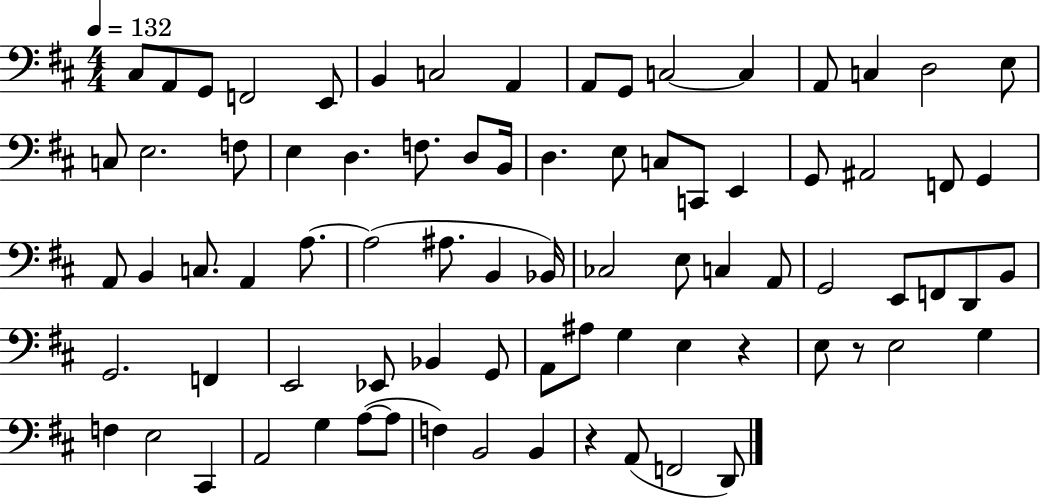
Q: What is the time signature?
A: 4/4